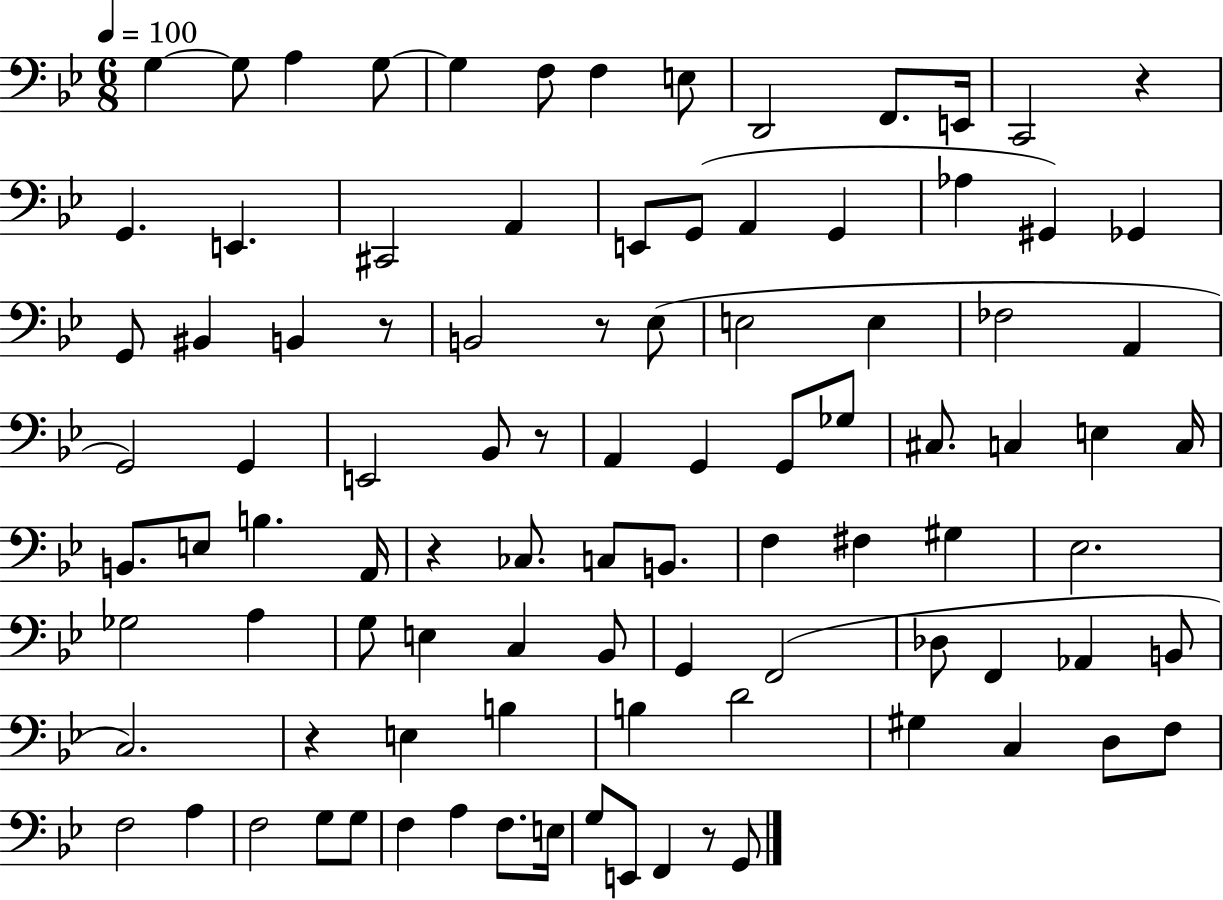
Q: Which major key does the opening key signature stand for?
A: Bb major